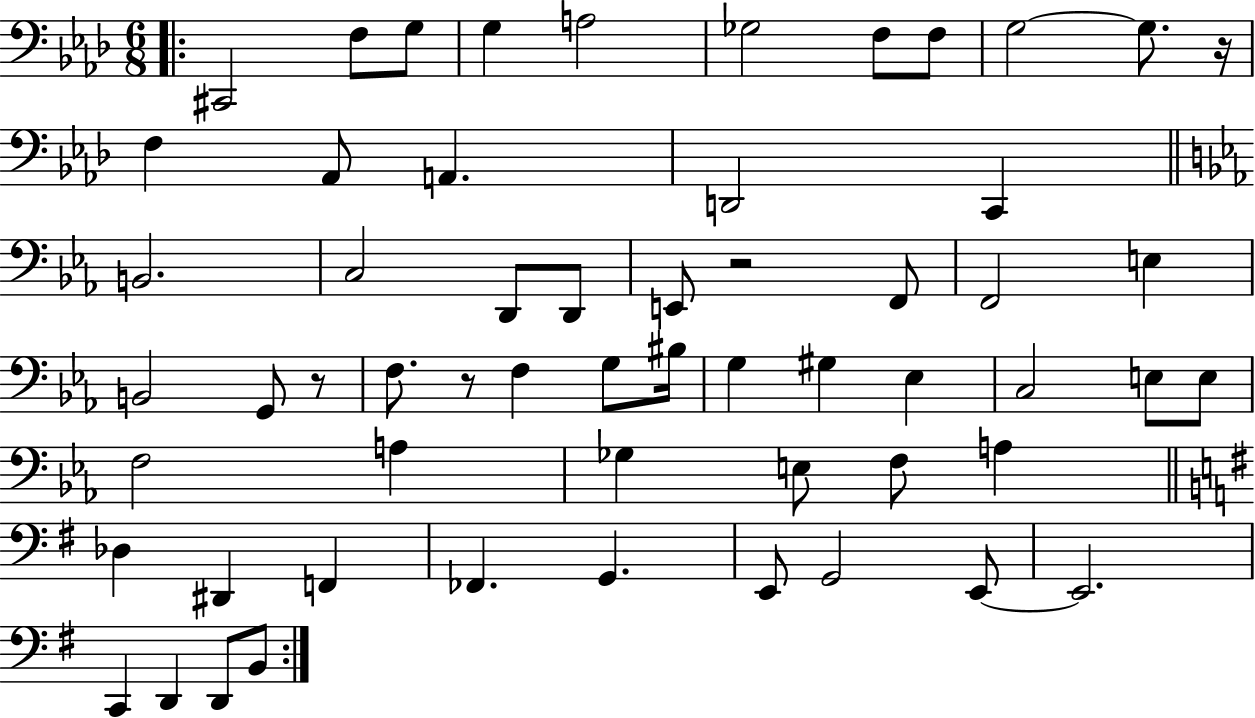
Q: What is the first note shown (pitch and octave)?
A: C#2